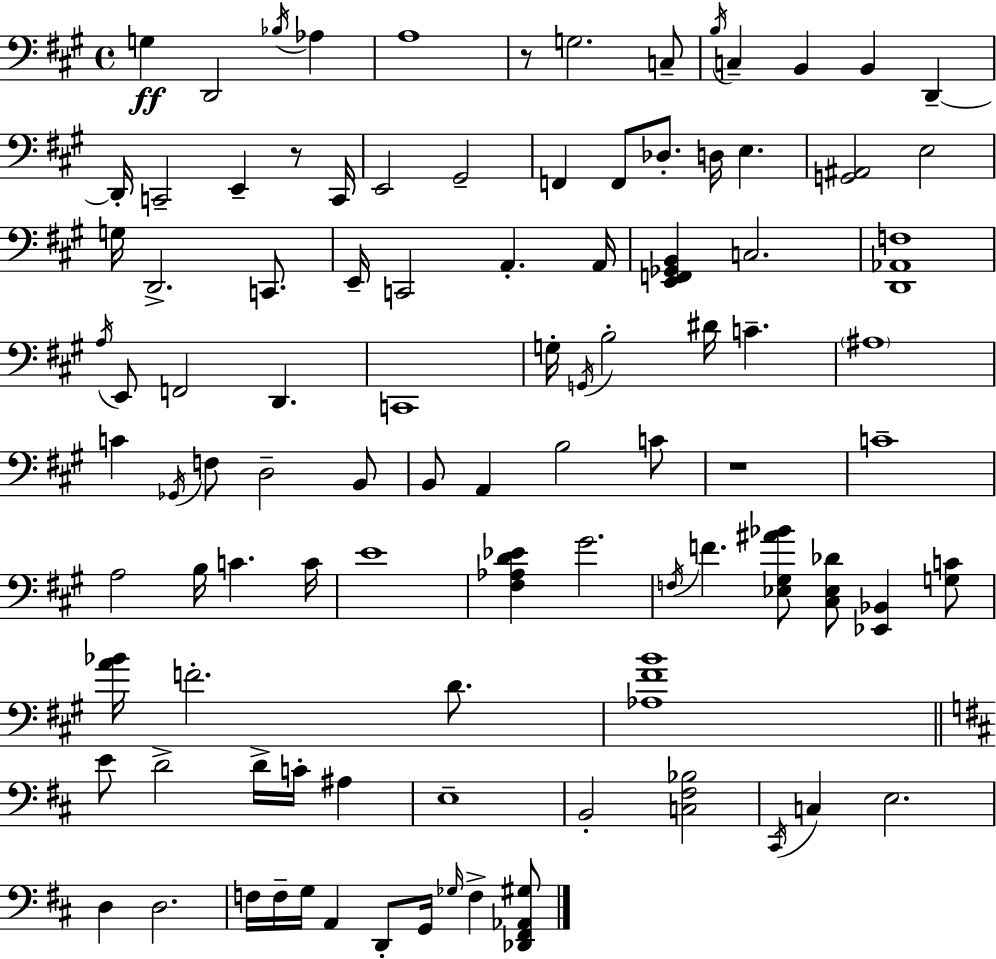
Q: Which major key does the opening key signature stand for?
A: A major